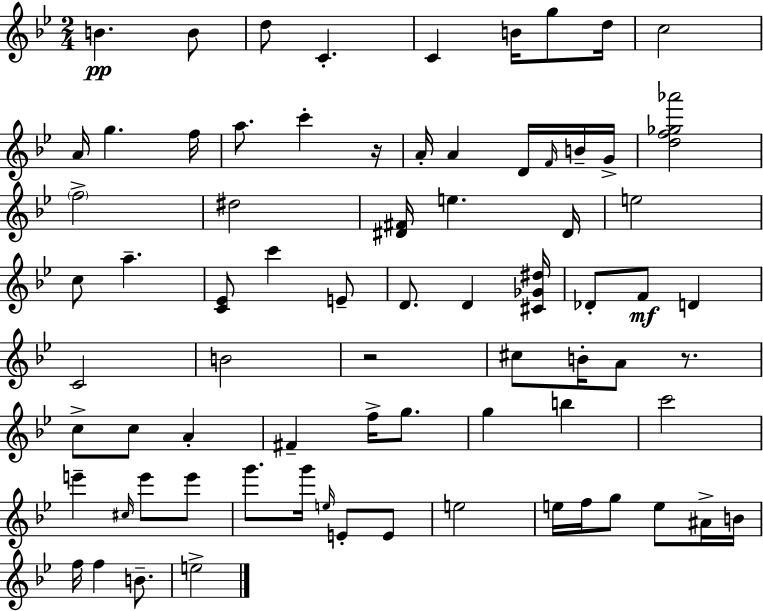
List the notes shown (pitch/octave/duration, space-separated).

B4/q. B4/e D5/e C4/q. C4/q B4/s G5/e D5/s C5/h A4/s G5/q. F5/s A5/e. C6/q R/s A4/s A4/q D4/s {F4/s} B4/s G4/s [D5,F5,Gb5,Ab6]/h F5/h D#5/h [D#4,F#4]/s E5/q. D#4/s E5/h C5/e A5/q. [C4,Eb4]/e C6/q E4/e D4/e. D4/q [C#4,Gb4,D#5]/s Db4/e F4/e D4/q C4/h B4/h R/h C#5/e B4/s A4/e R/e. C5/e C5/e A4/q F#4/q F5/s G5/e. G5/q B5/q C6/h E6/q {C#5/s} E6/e E6/e G6/e. G6/s {E5/s} E4/e E4/e E5/h E5/s F5/s G5/e E5/e A#4/s B4/s F5/s F5/q B4/e. E5/h